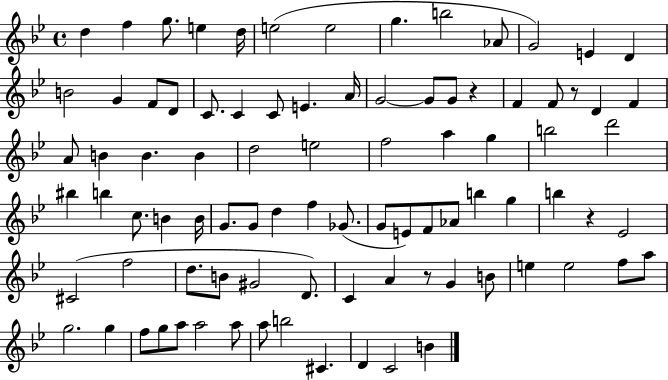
X:1
T:
M:C
L:1/8
K:Bb
d2 f2 g3/2 =e2 d/2 | (=e4 =e4 | g3 =b4 _A | G4) =E2 D2 |
=B4 G2 F D | C3/2 C2 C =E3 A/2 | G4- G G z2 | F2 F z D2 F2 |
A =B2 =B3 =B2 | d4 =e4 | f4 a2 g2 | =b4 d'4 |
^b2 =b2 c3/2 =B2 =B/2 | G3/2 G d2 f2 (_G3/2 | G =E) F _A =b2 g2 | =b2 z2 E4 |
(^C4 f4 | d3/2 =B ^G4 D3/2) | C2 A2 z G2 =B | =e2 =e4 f a |
g6 g2 | f g a a4 a | a =b4 ^C3 | D2 C4 =B2 |]